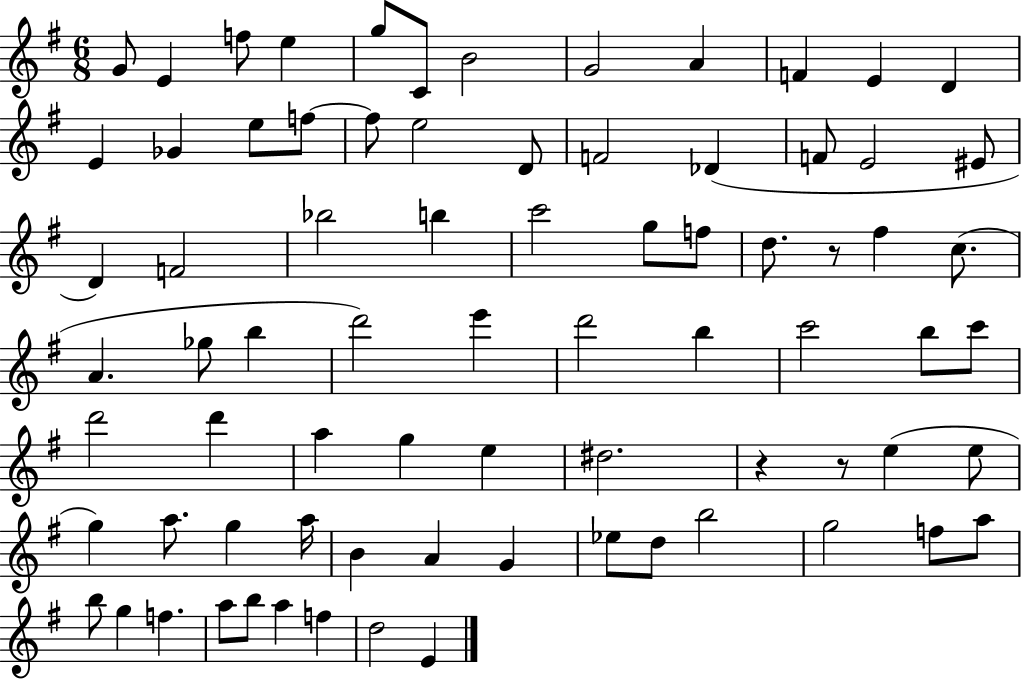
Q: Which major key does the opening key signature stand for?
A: G major